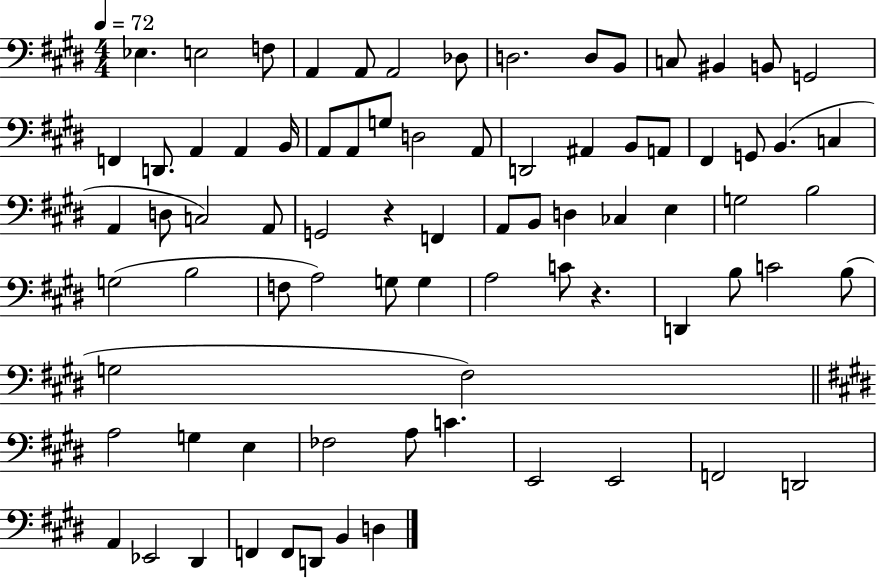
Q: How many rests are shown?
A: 2